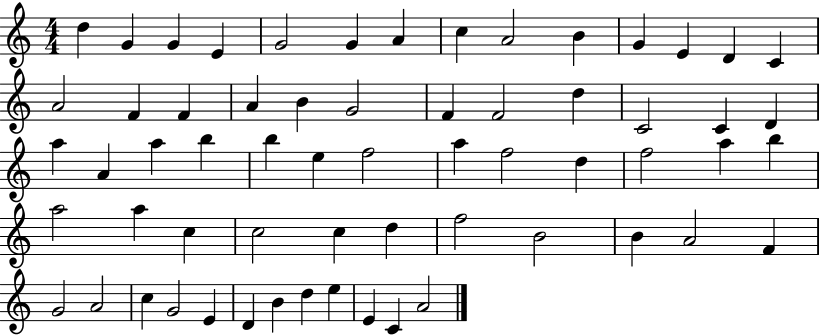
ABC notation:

X:1
T:
M:4/4
L:1/8
K:C
d2 G2 G2 E2 | G4 G2 A2 | c2 A4 B2 | G2 E2 D2 C2 |
A4 F2 F2 | A2 B2 G4 | F2 F4 d2 | C4 C2 D2 |
a2 A2 a2 b2 | b2 e2 f4 | a2 f4 d2 | f4 a2 b2 |
a4 a2 c2 | c4 c2 d2 | f4 B4 | B2 A4 F2 |
G4 A4 | c2 G4 E2 | D2 B2 d2 e2 | E2 C2 A4 |]